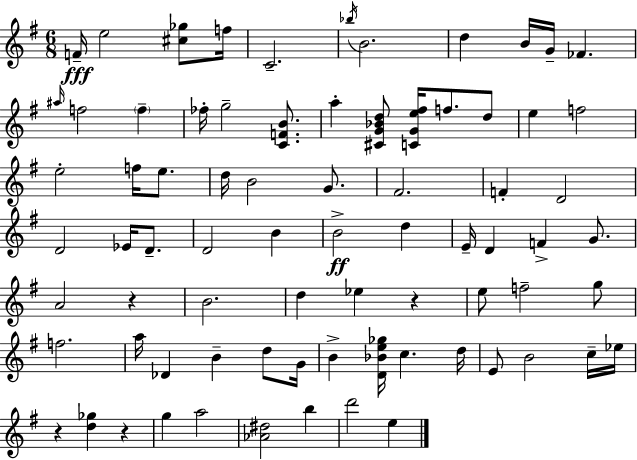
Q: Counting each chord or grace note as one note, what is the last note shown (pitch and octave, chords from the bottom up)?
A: E5